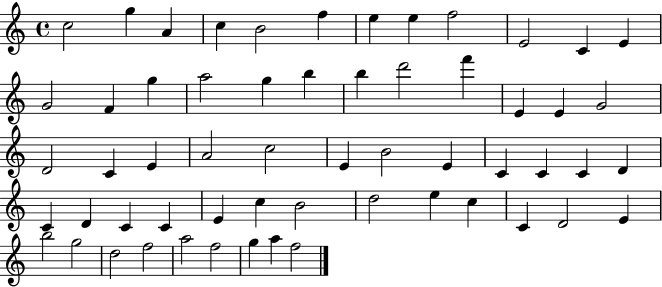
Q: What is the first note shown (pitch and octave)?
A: C5